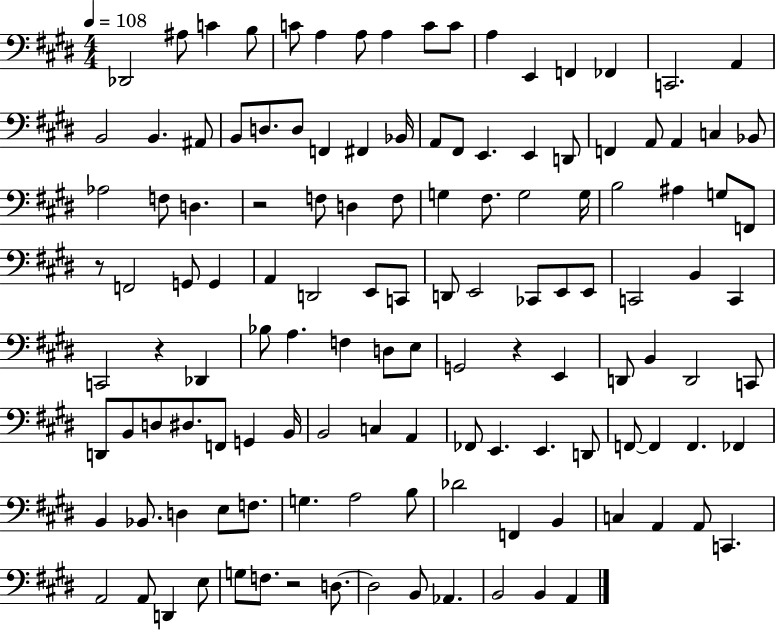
{
  \clef bass
  \numericTimeSignature
  \time 4/4
  \key e \major
  \tempo 4 = 108
  des,2 ais8 c'4 b8 | c'8 a4 a8 a4 c'8 c'8 | a4 e,4 f,4 fes,4 | c,2. a,4 | \break b,2 b,4. ais,8 | b,8 d8. d8 f,4 fis,4 bes,16 | a,8 fis,8 e,4. e,4 d,8 | f,4 a,8 a,4 c4 bes,8 | \break aes2 f8 d4. | r2 f8 d4 f8 | g4 fis8. g2 g16 | b2 ais4 g8 f,8 | \break r8 f,2 g,8 g,4 | a,4 d,2 e,8 c,8 | d,8 e,2 ces,8 e,8 e,8 | c,2 b,4 c,4 | \break c,2 r4 des,4 | bes8 a4. f4 d8 e8 | g,2 r4 e,4 | d,8 b,4 d,2 c,8 | \break d,8 b,8 d8 dis8. f,8 g,4 b,16 | b,2 c4 a,4 | fes,8 e,4. e,4. d,8 | f,8~ f,4 f,4. fes,4 | \break b,4 bes,8. d4 e8 f8. | g4. a2 b8 | des'2 f,4 b,4 | c4 a,4 a,8 c,4. | \break a,2 a,8 d,4 e8 | g8 f8. r2 d8.~ | d2 b,8 aes,4. | b,2 b,4 a,4 | \break \bar "|."
}